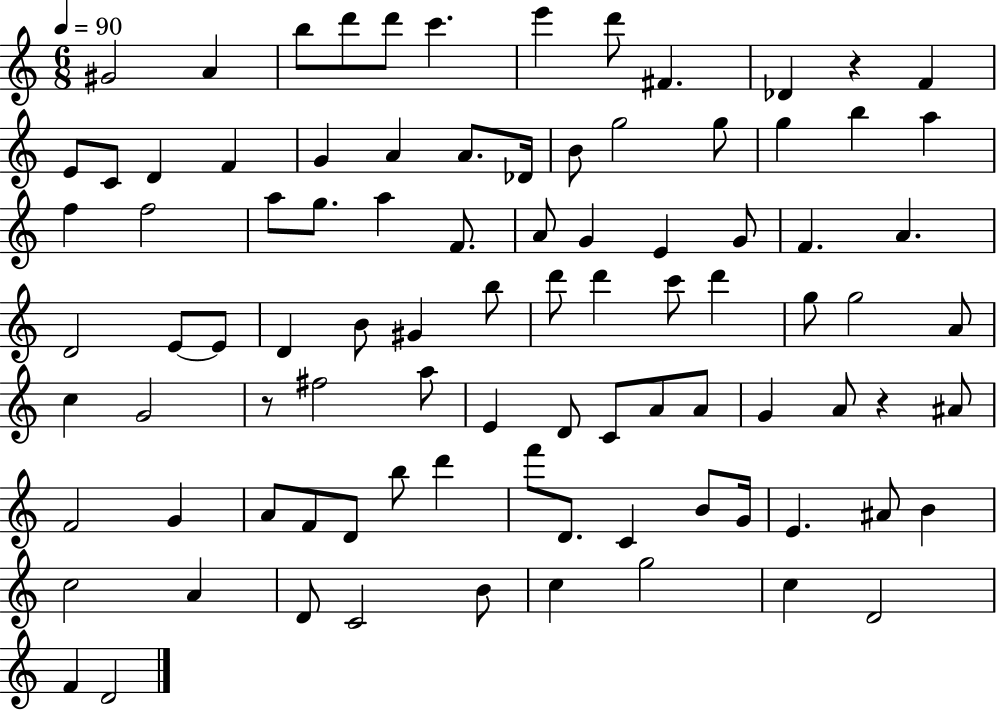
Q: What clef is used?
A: treble